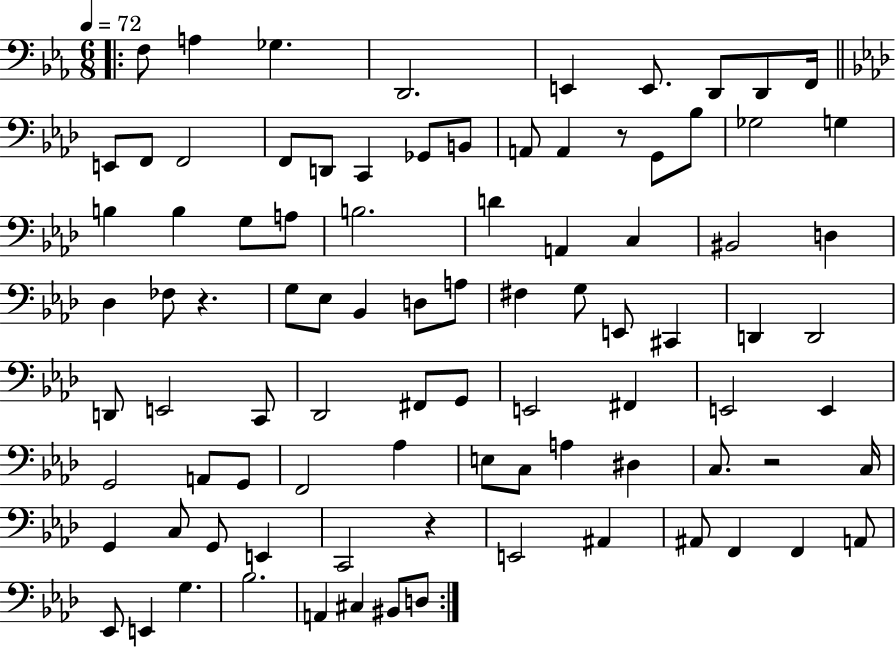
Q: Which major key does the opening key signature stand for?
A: Eb major